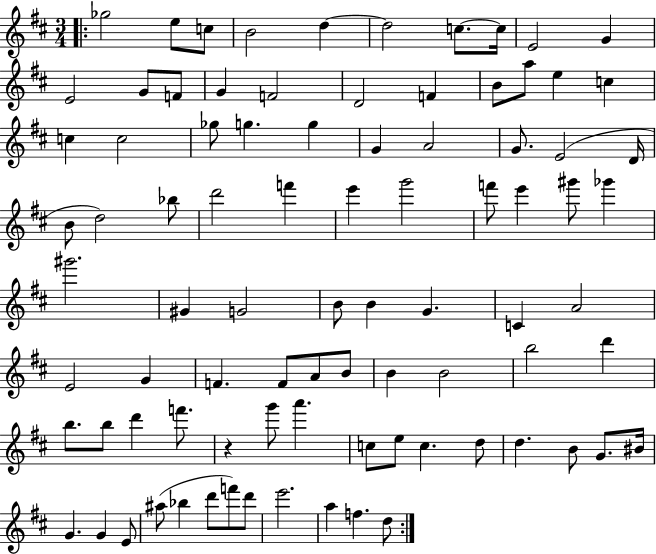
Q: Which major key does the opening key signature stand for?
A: D major